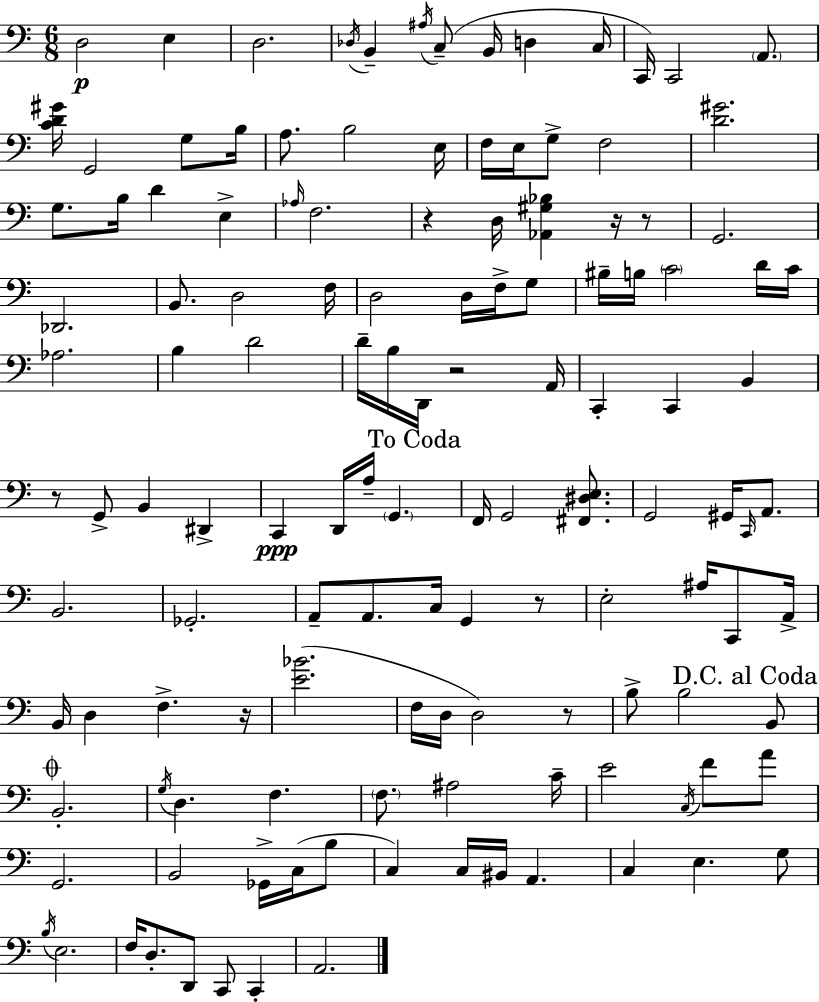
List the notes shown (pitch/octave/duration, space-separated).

D3/h E3/q D3/h. {Db3/s} B2/q {A#3/s} C3/e B2/s D3/q C3/s C2/s C2/h A2/e. [C4,D4,G#4]/s G2/h G3/e B3/s A3/e. B3/h E3/s F3/s E3/s G3/e F3/h [D4,G#4]/h. G3/e. B3/s D4/q E3/q {Ab3/s} F3/h. R/q D3/s [Ab2,G#3,Bb3]/q R/s R/e G2/h. Db2/h. B2/e. D3/h F3/s D3/h D3/s F3/s G3/e B#3/s B3/s C4/h D4/s C4/s Ab3/h. B3/q D4/h D4/s B3/s D2/s R/h A2/s C2/q C2/q B2/q R/e G2/e B2/q D#2/q C2/q D2/s A3/s G2/q. F2/s G2/h [F#2,D#3,E3]/e. G2/h G#2/s {C2/s} A2/e. B2/h. Gb2/h. A2/e A2/e. C3/s G2/q R/e E3/h A#3/s C2/e A2/s B2/s D3/q F3/q. R/s [E4,Bb4]/h. F3/s D3/s D3/h R/e B3/e B3/h B2/e B2/h. {G3/s} D3/q. F3/q. F3/e. A#3/h C4/s E4/h {C3/s} F4/e A4/e G2/h. B2/h Gb2/s C3/s B3/e C3/q C3/s B#2/s A2/q. C3/q E3/q. G3/e {B3/s} E3/h. F3/s D3/e. D2/e C2/e C2/q A2/h.